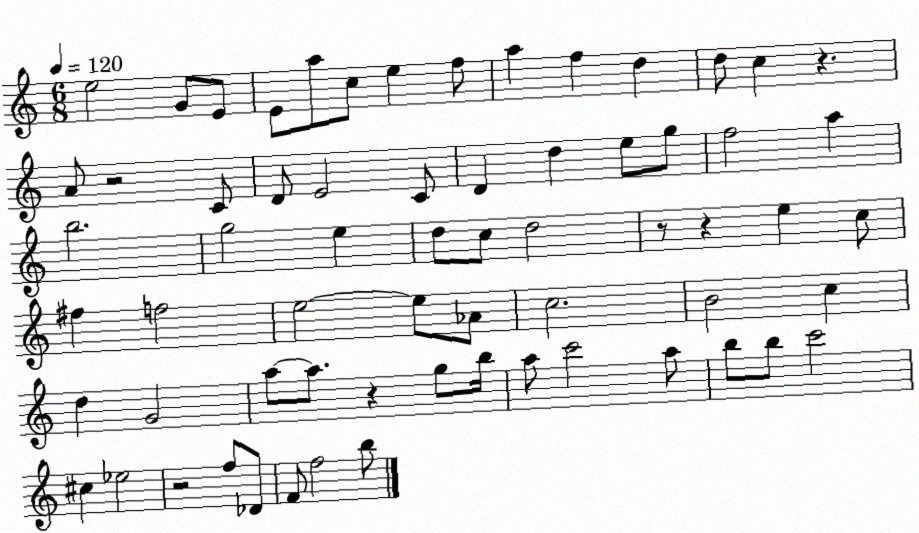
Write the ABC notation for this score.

X:1
T:
M:6/8
L:1/8
Q:1/4=120
K:C
e4 G E | E a c e2 f | a2 f2 d2 | d c2 z3 |
A z4 C | D E4 C | D2 d2 e g | f4 a2 |
b6 | g4 e2 | d c d4 | z z2 e2 c |
^f2 =f4 | e4- e _A | c6 | B4 c2 |
d2 G4 | a- a3/2 z2 g b/2 | a c'4 a | b b c'4 |
^c2 _e4 | z4 f _D | F f4 b |]